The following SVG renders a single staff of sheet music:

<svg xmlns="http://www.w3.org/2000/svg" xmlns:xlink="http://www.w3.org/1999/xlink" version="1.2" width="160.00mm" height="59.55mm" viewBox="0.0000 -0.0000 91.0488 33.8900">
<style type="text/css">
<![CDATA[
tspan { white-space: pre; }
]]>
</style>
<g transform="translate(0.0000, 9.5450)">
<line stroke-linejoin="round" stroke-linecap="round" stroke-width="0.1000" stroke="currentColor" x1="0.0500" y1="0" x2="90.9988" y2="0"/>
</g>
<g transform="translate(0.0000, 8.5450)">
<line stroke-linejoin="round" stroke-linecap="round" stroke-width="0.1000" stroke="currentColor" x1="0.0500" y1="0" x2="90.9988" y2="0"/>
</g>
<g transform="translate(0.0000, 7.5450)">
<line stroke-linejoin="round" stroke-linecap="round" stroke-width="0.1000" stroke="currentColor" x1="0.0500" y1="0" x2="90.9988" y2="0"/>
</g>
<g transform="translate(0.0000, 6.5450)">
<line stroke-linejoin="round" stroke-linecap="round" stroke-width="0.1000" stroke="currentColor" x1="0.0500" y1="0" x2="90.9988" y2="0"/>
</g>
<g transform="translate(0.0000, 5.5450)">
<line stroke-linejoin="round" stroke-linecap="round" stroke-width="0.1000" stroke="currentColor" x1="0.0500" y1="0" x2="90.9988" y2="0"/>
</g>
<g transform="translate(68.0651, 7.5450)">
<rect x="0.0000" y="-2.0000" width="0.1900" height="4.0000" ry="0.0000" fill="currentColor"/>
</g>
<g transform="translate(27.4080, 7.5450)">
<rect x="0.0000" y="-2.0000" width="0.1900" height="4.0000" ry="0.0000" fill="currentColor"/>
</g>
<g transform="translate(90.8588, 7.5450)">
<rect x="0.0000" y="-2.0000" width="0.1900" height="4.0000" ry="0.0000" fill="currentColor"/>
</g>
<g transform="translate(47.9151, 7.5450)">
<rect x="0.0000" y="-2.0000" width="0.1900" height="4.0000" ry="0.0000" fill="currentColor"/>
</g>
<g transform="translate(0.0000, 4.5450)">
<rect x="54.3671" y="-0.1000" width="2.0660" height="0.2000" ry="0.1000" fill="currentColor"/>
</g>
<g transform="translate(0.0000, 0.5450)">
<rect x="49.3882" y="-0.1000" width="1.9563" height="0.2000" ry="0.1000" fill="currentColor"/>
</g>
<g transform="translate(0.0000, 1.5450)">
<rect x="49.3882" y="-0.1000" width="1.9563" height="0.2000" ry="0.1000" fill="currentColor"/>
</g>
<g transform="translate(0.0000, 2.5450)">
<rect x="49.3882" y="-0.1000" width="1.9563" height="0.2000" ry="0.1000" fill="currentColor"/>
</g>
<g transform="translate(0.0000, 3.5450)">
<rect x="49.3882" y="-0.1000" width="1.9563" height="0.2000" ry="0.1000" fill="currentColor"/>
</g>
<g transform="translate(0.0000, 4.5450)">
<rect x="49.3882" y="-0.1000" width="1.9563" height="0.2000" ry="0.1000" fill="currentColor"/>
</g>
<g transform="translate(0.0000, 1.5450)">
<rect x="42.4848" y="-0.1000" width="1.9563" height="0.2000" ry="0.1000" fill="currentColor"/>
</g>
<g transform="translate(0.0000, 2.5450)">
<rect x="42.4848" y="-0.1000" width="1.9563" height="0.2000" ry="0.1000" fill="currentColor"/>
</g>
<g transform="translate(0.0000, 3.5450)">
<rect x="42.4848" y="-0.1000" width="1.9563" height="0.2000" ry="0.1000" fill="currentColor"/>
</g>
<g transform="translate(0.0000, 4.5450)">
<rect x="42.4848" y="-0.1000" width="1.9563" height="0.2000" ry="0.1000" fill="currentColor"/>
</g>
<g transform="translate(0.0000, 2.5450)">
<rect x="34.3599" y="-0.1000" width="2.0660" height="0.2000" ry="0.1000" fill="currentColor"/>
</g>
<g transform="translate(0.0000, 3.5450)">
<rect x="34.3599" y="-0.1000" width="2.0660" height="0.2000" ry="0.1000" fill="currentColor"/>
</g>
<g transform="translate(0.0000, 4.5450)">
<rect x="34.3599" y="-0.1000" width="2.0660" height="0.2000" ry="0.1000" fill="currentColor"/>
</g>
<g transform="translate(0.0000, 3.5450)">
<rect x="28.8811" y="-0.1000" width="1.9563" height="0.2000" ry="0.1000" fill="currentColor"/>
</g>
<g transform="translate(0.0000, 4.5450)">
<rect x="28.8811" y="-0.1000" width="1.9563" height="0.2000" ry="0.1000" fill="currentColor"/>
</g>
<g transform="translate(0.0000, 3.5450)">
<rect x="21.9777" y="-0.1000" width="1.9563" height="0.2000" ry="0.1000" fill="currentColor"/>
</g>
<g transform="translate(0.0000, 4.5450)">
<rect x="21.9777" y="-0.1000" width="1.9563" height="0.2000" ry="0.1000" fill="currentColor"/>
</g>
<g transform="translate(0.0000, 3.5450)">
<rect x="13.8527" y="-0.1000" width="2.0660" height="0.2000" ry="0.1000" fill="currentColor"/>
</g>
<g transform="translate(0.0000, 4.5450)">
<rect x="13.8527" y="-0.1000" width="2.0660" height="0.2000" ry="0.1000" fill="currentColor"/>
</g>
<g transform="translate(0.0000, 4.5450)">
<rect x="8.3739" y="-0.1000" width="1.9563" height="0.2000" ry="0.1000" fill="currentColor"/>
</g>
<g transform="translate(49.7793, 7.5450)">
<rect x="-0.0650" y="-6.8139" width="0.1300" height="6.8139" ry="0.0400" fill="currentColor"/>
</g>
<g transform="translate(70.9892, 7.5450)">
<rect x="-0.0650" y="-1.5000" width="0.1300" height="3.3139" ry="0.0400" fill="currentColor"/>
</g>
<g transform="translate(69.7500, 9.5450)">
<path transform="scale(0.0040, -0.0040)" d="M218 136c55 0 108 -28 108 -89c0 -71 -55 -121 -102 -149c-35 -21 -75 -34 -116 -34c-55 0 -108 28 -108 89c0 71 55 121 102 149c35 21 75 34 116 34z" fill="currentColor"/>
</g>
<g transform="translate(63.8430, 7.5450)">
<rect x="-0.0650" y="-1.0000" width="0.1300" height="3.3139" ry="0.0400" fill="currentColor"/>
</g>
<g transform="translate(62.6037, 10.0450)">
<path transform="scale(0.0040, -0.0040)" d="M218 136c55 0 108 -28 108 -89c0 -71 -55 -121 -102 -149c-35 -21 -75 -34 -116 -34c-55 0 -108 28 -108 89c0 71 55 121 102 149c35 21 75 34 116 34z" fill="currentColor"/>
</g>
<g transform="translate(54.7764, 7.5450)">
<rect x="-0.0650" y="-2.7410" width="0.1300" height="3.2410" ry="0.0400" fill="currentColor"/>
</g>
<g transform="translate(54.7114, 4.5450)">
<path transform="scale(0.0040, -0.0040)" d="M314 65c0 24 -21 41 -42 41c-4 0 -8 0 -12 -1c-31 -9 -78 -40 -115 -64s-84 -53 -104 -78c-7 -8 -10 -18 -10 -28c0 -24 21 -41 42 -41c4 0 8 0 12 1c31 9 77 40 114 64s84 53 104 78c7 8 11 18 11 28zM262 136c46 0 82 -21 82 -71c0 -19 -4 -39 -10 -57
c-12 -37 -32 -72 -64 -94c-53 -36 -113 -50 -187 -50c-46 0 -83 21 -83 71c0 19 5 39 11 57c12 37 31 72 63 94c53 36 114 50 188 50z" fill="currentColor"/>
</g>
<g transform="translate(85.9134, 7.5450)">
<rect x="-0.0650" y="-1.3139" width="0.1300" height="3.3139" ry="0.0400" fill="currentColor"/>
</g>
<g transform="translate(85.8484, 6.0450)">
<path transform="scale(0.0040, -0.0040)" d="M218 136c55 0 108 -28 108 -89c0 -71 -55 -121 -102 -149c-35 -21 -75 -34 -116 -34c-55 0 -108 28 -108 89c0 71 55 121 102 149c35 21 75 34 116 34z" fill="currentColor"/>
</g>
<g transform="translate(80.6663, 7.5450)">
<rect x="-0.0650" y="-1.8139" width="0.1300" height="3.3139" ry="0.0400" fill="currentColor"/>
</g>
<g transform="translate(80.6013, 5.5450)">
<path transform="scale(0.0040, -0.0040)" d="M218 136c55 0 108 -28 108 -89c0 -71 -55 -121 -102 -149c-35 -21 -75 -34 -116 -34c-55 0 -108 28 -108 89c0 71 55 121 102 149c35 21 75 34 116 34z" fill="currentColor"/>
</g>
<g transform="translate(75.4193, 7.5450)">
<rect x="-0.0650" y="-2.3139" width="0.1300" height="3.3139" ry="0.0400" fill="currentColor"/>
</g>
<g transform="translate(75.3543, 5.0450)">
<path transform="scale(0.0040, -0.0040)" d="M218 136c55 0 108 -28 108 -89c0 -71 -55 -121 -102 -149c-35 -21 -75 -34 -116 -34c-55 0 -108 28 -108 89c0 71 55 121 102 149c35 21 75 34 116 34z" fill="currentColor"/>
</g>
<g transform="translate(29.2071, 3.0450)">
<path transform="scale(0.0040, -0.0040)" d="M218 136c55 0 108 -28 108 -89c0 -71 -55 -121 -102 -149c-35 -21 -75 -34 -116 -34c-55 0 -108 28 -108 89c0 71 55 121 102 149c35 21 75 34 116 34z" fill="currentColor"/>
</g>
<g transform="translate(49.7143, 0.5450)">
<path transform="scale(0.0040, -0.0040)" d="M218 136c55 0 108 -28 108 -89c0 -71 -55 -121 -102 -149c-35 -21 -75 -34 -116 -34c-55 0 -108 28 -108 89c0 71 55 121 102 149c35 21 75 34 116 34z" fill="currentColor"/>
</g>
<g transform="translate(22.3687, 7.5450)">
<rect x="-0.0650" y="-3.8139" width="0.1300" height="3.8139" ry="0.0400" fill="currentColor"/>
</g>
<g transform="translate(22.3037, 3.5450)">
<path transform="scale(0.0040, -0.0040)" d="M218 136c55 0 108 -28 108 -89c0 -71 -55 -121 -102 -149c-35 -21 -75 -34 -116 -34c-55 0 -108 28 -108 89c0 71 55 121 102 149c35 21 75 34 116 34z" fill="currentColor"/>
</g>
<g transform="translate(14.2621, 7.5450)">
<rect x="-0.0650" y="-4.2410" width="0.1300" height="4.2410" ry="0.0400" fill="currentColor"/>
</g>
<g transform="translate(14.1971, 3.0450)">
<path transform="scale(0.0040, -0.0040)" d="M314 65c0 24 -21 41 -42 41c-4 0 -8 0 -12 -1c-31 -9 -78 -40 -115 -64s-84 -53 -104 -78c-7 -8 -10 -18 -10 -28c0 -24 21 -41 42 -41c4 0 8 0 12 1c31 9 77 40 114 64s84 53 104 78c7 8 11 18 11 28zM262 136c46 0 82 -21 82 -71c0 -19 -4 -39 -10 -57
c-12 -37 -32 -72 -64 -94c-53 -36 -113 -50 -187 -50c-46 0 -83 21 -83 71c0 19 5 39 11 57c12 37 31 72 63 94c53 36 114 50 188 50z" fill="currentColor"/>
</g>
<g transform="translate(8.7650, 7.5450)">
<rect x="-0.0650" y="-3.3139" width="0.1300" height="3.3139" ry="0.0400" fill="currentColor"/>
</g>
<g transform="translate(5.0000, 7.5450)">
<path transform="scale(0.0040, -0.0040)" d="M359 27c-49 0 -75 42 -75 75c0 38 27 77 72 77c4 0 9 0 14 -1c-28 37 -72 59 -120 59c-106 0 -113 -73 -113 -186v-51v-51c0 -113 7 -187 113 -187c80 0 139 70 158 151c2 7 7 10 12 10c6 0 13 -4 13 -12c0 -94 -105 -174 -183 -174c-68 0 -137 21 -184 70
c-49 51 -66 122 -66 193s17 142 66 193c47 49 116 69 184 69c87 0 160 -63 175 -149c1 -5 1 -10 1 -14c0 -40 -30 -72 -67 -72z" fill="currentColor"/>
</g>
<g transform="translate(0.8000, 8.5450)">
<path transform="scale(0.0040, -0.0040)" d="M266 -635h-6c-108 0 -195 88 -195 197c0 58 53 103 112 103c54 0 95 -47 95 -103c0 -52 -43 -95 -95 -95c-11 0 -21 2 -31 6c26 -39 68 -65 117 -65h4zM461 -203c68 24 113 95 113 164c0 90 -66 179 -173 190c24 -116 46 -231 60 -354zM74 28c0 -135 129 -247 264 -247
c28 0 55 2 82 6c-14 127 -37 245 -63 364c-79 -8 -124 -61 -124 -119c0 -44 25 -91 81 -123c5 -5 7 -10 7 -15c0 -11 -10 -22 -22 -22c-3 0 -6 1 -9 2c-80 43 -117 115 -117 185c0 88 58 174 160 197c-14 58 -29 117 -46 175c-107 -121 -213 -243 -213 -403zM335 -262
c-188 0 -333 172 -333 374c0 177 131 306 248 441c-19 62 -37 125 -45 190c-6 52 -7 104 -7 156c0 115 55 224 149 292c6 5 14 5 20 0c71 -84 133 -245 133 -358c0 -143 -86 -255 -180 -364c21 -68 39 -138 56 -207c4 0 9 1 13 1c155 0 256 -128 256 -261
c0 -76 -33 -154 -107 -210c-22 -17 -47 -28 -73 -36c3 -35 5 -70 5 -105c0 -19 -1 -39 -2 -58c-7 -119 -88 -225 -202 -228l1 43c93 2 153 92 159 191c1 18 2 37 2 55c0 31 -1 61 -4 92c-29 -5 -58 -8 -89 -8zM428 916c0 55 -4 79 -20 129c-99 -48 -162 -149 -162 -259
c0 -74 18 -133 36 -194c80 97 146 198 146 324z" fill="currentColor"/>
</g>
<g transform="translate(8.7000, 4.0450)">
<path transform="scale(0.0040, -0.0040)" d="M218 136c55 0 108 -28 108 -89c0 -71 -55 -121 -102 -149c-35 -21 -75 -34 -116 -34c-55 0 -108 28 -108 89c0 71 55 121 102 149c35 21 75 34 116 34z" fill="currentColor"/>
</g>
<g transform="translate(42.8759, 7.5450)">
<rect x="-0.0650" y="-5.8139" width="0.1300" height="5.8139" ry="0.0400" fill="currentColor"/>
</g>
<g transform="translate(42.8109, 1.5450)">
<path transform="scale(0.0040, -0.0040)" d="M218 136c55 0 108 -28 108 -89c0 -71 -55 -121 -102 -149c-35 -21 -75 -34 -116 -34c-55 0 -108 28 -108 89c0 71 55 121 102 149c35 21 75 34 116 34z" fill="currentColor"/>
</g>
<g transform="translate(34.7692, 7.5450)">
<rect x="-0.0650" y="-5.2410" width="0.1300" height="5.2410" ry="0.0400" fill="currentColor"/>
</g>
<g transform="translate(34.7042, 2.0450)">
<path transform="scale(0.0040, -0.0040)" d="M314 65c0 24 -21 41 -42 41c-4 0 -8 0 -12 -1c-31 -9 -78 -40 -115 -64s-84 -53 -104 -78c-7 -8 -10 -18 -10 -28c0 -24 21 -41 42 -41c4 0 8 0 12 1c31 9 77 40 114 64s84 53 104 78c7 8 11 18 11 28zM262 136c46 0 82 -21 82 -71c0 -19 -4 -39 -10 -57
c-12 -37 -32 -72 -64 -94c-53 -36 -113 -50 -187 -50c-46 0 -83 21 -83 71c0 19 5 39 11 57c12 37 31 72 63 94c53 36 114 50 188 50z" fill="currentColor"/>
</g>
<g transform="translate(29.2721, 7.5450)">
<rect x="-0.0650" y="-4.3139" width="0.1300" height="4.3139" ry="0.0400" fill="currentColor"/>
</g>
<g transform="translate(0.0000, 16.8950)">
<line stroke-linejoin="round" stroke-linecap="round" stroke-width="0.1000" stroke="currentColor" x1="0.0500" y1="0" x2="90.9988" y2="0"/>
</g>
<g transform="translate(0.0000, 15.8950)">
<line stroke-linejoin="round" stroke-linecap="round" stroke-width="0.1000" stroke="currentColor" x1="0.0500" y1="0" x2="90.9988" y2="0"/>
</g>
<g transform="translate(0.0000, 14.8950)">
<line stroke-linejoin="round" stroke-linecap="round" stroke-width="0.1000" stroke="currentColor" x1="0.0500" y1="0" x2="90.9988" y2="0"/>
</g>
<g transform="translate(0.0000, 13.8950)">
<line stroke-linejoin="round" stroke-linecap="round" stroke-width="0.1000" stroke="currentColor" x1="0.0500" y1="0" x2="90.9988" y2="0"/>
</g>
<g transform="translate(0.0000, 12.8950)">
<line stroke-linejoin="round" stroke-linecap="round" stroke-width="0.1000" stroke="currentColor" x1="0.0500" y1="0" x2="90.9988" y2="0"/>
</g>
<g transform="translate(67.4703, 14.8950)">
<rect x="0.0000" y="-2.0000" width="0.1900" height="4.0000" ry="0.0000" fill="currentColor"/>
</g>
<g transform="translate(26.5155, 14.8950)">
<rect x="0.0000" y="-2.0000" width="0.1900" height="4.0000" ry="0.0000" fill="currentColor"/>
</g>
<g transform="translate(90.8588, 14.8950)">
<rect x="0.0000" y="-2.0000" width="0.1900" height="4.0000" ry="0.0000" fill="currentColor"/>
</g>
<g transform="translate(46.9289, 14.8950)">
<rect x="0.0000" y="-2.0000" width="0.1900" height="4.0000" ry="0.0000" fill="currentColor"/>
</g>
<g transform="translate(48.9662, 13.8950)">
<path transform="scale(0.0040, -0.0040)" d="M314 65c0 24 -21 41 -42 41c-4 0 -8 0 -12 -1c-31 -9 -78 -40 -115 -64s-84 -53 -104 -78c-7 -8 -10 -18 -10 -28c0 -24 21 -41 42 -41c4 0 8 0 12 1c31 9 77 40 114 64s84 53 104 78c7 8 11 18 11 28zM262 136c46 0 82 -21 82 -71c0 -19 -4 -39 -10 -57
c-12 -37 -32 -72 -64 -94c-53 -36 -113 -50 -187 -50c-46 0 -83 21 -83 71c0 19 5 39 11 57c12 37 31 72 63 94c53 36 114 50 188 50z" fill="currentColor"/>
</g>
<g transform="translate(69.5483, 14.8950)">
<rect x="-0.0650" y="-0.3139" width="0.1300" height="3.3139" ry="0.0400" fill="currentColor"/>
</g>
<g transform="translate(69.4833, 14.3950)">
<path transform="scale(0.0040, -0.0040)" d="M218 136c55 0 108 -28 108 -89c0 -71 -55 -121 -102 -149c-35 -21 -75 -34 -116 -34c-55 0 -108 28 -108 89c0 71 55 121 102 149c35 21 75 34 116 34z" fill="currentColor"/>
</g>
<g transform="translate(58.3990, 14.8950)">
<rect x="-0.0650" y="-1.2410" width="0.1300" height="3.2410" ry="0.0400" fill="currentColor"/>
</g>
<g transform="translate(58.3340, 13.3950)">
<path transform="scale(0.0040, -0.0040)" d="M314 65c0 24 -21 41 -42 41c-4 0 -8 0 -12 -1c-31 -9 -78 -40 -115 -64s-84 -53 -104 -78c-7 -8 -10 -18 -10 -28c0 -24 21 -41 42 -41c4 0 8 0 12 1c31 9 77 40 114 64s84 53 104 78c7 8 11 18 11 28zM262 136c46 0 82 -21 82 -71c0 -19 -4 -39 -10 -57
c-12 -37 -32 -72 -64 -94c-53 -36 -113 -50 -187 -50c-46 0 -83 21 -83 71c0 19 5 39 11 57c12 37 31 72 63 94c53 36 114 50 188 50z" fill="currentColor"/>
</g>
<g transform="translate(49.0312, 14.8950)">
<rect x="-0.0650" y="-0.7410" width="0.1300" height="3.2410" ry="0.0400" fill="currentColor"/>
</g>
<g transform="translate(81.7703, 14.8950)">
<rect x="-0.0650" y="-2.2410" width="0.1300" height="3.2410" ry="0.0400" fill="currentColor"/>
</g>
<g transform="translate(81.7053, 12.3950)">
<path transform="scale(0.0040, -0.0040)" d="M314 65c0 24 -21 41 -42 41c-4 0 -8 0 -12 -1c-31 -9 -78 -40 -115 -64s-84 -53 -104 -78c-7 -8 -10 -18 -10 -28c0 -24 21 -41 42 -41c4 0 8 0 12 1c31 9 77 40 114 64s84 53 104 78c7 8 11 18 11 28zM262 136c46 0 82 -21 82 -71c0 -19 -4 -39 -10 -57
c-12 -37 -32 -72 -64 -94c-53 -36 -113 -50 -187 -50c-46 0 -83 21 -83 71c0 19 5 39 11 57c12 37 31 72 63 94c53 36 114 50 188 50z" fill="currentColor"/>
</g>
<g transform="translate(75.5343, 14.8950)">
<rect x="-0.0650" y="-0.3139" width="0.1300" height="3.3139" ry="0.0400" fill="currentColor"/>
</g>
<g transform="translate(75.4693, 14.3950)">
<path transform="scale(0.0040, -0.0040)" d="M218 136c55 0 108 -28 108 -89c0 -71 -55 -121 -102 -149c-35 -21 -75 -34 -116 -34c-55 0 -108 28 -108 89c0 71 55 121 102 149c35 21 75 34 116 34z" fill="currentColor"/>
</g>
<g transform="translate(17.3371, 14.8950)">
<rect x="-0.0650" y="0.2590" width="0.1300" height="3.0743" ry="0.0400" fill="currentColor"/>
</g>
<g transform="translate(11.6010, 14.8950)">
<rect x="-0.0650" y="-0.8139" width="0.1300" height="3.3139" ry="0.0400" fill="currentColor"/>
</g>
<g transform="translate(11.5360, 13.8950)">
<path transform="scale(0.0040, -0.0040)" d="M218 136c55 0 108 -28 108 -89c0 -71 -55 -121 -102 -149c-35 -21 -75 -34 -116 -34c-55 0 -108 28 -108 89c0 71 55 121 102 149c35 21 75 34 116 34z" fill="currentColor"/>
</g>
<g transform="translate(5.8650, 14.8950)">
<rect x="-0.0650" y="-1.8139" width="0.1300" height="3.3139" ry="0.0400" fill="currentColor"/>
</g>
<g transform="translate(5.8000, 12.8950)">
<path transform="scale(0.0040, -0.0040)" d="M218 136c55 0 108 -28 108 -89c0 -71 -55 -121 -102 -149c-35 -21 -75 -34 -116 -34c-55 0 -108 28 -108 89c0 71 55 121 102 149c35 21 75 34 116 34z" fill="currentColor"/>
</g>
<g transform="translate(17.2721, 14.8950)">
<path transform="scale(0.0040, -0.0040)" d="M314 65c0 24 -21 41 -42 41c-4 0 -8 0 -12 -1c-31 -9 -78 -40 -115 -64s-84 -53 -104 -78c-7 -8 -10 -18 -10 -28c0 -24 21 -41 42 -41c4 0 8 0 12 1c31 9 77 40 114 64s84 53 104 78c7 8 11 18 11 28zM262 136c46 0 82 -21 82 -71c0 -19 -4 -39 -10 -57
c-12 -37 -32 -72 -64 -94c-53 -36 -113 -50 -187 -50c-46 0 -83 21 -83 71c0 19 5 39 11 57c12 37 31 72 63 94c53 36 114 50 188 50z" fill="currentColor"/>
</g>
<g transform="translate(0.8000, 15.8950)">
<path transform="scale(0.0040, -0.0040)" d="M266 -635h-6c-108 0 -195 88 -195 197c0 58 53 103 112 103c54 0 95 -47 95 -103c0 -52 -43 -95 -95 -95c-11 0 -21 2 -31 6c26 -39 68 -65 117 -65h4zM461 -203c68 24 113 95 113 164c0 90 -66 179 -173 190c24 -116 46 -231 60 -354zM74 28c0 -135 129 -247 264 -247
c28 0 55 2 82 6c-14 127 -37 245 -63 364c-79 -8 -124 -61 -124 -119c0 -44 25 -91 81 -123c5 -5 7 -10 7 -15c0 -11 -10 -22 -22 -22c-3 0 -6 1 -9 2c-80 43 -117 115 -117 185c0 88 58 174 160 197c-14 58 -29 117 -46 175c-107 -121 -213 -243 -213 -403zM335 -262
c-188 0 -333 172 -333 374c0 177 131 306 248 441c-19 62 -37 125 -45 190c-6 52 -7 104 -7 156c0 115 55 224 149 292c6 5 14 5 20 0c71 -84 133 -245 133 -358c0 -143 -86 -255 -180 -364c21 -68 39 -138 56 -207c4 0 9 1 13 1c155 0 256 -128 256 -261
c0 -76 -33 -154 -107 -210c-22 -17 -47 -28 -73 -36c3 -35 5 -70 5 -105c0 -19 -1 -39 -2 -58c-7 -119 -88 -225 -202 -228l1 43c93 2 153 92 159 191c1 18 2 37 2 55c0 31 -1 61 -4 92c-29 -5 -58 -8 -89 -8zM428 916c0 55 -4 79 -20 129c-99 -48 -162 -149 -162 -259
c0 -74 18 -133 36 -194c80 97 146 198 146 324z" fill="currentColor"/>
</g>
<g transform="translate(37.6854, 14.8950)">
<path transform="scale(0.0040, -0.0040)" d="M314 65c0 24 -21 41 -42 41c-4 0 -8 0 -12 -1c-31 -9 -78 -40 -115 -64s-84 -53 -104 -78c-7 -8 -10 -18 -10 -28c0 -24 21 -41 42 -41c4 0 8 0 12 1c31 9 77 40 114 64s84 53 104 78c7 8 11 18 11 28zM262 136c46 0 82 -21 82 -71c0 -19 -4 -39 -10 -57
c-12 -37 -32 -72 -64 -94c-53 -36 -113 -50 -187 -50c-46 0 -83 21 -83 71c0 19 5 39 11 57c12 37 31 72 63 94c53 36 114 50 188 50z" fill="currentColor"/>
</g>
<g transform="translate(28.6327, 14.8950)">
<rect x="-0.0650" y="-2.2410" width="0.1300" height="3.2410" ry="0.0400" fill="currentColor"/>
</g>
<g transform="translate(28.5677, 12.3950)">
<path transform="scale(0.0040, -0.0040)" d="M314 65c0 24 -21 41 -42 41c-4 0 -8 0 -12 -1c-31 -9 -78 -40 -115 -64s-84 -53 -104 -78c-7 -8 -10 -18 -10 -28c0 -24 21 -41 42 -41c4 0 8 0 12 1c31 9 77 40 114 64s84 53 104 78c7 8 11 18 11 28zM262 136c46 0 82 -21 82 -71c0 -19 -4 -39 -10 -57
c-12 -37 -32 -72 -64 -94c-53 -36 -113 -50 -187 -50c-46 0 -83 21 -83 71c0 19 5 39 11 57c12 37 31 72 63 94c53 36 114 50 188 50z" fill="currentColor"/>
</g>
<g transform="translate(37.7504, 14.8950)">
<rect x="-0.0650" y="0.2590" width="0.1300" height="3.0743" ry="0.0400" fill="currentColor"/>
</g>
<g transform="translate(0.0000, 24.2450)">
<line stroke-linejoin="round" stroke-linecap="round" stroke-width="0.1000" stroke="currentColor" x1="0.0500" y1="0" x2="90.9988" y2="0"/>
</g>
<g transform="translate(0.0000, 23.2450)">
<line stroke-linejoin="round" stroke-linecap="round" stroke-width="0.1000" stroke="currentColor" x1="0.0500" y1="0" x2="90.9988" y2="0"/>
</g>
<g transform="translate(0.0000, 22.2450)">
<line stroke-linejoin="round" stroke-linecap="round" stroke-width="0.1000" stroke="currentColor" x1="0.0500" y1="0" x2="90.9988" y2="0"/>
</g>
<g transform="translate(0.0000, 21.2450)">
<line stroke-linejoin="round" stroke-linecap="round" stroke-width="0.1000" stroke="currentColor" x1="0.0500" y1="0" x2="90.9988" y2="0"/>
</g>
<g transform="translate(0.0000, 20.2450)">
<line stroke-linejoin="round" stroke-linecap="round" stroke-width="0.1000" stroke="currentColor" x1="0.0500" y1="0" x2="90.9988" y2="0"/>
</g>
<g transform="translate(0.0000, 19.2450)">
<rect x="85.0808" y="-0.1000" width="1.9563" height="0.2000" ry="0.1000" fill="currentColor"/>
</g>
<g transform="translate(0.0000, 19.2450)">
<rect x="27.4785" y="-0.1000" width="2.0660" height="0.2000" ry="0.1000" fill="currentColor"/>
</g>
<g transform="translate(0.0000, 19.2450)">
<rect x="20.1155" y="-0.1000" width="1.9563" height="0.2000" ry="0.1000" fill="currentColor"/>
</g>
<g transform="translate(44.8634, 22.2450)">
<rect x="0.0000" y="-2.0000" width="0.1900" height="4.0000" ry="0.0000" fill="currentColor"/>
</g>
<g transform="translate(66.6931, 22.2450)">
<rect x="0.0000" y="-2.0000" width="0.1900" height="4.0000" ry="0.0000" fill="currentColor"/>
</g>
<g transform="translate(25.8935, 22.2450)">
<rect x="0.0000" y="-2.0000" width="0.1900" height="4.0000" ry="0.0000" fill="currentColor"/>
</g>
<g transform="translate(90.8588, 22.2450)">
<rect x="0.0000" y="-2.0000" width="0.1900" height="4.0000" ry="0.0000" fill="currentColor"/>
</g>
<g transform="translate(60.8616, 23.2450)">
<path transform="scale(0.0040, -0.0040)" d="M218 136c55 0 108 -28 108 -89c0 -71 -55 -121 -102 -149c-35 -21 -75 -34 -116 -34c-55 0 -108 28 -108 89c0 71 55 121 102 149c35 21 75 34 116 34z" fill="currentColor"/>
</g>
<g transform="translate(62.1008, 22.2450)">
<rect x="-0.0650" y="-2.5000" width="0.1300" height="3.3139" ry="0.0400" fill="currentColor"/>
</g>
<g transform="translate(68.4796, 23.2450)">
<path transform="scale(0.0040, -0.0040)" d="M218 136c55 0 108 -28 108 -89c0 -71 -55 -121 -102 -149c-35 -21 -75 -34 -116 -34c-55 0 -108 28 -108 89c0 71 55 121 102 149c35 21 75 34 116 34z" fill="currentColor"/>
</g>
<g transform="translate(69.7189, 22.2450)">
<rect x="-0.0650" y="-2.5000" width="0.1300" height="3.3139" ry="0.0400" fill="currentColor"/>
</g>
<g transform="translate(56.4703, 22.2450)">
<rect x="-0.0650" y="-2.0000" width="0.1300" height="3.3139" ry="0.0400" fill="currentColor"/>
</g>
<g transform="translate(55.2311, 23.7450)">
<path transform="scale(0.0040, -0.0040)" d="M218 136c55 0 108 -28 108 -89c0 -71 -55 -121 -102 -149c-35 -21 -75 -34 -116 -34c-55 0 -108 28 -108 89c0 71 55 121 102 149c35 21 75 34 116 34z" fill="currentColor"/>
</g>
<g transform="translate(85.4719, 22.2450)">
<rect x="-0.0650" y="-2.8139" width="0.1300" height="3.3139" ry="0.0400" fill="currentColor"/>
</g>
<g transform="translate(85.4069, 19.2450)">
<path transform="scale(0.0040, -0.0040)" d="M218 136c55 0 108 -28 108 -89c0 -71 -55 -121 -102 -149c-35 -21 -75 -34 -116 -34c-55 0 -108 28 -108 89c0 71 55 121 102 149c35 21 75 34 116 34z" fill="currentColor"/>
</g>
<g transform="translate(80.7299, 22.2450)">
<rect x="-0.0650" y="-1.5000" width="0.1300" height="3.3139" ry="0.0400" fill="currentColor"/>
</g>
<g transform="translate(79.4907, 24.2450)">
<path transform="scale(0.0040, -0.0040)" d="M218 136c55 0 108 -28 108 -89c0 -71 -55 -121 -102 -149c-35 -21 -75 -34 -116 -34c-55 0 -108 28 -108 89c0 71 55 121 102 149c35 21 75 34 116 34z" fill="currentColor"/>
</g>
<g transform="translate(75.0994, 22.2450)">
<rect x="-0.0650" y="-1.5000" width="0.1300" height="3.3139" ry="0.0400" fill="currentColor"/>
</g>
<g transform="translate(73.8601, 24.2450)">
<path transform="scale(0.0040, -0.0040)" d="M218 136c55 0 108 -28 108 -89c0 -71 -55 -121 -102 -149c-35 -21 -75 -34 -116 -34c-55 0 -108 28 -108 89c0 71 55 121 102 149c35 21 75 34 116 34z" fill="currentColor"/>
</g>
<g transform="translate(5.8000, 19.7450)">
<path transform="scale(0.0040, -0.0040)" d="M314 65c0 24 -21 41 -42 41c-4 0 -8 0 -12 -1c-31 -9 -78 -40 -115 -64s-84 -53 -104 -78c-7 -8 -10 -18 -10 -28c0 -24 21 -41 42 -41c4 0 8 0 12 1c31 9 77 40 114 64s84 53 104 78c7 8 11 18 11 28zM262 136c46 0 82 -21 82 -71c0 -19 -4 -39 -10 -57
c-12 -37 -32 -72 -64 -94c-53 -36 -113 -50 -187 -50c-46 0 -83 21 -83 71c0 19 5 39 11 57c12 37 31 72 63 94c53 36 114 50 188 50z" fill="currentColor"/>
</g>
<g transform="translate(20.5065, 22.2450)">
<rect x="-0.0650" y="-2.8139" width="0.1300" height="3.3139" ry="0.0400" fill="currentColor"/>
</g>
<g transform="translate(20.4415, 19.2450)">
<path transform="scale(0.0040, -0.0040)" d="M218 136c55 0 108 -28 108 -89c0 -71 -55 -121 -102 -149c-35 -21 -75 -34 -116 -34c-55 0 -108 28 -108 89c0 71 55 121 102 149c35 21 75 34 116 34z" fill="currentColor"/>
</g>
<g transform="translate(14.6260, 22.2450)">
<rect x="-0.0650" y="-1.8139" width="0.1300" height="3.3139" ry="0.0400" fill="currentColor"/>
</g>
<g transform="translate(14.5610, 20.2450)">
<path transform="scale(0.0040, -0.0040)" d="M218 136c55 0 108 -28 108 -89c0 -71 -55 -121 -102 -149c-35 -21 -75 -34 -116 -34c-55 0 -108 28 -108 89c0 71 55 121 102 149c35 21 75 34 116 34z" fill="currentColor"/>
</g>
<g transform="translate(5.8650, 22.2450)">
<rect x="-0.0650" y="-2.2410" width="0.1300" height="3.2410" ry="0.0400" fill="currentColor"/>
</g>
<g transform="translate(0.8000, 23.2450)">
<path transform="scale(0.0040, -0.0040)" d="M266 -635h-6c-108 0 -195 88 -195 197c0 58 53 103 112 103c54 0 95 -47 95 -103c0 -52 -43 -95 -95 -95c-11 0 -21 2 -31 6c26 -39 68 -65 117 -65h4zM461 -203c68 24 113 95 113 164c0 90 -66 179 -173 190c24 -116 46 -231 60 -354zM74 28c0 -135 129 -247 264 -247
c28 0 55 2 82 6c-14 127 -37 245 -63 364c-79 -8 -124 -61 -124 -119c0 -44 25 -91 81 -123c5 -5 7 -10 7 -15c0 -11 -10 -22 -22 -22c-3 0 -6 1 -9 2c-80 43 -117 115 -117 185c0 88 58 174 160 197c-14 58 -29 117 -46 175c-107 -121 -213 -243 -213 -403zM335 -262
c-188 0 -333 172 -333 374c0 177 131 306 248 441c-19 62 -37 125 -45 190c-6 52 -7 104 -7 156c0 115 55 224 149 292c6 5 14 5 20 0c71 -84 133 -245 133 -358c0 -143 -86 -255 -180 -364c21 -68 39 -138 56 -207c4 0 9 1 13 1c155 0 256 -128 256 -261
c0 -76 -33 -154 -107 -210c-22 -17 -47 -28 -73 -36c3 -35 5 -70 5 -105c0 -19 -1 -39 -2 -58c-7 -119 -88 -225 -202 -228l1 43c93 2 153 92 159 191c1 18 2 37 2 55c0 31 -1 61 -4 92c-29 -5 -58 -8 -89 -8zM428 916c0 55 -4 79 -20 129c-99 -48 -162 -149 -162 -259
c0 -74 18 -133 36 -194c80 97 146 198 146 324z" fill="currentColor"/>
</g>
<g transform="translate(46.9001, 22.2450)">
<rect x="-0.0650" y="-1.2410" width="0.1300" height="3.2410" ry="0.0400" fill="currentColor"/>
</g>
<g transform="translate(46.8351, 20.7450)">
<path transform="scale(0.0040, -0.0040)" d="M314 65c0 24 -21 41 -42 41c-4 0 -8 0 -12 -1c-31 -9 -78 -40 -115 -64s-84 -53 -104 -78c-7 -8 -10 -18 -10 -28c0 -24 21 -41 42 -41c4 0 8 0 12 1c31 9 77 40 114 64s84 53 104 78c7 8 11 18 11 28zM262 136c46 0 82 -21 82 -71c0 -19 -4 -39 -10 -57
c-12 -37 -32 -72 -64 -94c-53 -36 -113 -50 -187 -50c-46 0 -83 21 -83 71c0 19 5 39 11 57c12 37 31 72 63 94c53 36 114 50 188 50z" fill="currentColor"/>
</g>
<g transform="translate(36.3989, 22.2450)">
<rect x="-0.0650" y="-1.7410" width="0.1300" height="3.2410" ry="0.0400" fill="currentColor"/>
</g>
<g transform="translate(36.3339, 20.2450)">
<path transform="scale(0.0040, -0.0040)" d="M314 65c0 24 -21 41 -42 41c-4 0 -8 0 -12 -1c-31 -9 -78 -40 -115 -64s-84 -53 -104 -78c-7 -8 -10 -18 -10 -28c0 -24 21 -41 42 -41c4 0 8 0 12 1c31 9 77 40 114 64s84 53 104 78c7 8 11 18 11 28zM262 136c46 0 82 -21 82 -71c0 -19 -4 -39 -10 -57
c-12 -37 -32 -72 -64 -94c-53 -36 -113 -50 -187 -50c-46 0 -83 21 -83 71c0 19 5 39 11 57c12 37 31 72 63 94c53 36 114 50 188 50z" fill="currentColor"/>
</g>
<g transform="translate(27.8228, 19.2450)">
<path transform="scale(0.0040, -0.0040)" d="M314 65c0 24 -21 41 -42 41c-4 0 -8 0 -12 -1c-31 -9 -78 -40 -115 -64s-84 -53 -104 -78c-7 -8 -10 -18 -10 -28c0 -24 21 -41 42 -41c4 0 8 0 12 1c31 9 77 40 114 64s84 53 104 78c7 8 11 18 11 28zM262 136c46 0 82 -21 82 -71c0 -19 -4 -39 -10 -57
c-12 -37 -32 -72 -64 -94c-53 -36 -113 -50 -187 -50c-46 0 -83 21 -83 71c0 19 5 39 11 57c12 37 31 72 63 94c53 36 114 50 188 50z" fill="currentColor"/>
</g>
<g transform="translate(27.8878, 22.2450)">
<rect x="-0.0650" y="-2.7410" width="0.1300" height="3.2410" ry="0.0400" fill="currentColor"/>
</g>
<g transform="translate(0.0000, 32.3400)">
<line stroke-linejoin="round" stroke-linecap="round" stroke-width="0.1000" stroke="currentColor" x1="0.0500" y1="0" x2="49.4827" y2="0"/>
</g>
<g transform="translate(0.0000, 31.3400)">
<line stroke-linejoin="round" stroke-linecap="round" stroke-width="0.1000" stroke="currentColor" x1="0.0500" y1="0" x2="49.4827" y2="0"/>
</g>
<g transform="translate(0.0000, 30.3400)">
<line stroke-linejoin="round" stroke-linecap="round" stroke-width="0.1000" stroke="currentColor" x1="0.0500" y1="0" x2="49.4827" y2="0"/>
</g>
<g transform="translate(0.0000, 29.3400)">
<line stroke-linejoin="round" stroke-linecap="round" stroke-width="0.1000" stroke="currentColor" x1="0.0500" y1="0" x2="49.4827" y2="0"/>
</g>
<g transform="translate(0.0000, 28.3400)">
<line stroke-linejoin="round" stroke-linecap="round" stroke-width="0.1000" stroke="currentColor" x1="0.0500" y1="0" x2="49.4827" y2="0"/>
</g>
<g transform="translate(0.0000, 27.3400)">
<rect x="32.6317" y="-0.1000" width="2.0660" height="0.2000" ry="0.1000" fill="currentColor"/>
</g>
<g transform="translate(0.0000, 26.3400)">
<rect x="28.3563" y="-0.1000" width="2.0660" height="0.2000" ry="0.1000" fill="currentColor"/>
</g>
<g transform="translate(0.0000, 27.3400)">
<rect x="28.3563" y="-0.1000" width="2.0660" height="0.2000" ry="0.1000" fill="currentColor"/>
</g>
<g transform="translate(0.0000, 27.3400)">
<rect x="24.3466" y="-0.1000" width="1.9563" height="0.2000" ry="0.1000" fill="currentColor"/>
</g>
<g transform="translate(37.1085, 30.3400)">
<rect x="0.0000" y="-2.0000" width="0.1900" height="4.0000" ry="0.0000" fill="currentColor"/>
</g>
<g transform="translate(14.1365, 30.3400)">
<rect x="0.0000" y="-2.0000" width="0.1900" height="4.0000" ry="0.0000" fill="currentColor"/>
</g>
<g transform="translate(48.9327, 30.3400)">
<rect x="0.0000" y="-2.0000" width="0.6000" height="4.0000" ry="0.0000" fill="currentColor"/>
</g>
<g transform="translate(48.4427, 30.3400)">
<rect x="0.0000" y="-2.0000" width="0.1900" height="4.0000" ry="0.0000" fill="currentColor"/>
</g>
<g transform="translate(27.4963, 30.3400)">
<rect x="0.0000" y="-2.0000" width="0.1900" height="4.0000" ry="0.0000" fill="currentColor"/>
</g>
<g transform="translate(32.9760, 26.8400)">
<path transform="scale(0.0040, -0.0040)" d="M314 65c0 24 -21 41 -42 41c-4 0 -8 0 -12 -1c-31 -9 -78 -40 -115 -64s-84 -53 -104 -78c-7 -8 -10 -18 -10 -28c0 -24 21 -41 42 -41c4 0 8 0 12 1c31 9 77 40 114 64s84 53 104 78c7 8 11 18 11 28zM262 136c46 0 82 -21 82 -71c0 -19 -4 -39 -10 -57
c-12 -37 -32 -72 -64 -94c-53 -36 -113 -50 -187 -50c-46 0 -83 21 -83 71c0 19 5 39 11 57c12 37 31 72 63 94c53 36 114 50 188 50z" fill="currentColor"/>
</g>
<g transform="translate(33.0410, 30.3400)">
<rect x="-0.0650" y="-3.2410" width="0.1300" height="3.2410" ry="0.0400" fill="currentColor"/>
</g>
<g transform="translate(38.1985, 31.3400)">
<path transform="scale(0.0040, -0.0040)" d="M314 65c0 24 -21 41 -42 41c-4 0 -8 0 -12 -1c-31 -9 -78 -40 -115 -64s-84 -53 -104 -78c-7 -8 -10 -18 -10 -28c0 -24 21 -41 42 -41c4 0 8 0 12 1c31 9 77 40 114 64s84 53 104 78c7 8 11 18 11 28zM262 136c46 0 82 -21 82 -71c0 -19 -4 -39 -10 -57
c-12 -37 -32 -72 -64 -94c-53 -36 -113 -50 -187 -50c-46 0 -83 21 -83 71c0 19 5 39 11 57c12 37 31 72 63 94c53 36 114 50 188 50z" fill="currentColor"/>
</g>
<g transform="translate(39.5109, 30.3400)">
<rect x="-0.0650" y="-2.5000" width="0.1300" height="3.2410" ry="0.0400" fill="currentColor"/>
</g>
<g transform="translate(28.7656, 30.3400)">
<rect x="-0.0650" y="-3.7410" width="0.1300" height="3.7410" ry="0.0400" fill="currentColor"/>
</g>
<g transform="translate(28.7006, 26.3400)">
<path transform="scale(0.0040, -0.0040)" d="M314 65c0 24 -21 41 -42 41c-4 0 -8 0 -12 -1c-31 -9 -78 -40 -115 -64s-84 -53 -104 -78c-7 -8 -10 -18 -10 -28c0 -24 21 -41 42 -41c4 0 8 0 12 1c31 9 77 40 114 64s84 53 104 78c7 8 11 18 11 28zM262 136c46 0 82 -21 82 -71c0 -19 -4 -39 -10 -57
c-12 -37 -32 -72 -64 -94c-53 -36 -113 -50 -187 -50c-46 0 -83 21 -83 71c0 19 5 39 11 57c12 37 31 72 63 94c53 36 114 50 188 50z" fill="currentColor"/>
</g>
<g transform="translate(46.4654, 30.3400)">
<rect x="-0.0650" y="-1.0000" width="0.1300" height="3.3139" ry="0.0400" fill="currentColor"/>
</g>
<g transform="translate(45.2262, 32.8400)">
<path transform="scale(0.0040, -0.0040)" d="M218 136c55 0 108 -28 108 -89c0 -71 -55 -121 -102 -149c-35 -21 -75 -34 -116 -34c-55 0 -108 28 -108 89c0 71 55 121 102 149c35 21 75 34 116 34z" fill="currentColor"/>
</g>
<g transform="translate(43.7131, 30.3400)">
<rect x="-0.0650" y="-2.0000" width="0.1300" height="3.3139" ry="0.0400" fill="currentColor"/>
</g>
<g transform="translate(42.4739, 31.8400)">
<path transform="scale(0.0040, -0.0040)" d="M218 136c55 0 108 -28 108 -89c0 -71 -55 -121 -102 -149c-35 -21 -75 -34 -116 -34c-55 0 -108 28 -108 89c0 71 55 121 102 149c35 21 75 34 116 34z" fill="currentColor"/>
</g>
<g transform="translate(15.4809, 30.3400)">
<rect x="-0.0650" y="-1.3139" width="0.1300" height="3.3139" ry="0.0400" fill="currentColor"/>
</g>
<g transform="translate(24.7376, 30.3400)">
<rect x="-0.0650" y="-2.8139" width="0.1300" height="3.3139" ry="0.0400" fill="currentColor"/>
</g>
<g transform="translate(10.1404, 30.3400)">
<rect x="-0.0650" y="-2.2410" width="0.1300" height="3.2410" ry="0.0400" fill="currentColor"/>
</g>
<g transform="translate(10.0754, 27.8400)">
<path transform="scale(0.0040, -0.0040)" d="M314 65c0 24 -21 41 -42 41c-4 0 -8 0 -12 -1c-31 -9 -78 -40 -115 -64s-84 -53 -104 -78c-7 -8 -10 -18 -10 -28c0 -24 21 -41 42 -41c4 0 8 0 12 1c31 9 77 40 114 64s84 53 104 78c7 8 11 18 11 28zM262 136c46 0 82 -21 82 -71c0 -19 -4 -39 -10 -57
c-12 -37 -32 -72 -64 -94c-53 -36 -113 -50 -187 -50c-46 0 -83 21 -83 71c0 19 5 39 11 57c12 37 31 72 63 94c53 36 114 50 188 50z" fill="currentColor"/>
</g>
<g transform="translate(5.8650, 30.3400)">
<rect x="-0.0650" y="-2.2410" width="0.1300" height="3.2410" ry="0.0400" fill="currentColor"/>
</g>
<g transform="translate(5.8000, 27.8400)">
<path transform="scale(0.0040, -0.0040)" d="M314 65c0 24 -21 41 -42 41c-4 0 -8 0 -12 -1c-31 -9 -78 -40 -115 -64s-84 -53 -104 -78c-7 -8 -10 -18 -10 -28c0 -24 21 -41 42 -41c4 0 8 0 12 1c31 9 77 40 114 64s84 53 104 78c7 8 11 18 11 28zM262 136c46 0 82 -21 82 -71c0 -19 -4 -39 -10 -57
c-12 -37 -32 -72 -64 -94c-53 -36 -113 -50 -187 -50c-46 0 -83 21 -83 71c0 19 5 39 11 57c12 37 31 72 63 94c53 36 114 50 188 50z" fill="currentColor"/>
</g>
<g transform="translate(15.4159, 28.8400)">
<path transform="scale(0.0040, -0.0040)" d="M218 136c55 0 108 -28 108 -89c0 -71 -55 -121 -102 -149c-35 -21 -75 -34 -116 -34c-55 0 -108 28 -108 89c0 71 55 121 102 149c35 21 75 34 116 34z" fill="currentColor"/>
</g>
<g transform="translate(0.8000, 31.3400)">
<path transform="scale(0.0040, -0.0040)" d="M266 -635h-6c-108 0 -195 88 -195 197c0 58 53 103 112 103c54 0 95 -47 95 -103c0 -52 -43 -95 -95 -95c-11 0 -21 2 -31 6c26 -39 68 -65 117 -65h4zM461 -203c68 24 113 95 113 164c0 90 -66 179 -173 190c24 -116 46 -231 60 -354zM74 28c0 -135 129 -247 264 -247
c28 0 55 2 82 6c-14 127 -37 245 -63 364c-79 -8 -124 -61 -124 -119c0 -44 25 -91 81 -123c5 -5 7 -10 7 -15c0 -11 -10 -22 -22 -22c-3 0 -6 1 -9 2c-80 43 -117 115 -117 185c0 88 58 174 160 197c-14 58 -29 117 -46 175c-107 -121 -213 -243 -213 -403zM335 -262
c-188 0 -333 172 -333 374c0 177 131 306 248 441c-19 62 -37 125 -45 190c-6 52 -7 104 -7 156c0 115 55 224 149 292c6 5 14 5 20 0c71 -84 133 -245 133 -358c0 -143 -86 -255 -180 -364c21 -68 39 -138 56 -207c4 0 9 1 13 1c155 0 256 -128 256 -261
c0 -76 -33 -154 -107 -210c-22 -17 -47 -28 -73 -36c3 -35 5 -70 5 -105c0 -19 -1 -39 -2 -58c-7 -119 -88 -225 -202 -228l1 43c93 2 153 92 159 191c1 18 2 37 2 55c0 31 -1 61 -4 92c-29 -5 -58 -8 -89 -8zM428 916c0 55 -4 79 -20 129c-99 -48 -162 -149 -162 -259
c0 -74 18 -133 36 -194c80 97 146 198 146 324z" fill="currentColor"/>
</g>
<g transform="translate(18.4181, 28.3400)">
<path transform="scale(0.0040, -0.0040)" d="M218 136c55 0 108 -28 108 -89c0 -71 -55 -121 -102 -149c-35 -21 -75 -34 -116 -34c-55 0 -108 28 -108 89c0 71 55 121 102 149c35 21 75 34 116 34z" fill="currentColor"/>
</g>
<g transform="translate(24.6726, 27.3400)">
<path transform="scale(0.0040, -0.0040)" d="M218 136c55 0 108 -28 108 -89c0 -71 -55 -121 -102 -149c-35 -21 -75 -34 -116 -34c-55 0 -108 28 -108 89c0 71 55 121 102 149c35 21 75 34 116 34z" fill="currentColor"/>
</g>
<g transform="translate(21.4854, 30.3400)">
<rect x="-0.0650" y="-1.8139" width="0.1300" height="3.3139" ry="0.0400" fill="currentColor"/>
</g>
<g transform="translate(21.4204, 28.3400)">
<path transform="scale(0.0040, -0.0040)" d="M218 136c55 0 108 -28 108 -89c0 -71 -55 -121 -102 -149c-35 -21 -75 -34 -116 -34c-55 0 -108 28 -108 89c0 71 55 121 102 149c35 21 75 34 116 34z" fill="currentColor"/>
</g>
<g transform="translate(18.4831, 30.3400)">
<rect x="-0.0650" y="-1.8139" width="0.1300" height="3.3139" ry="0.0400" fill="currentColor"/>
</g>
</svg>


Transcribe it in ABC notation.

X:1
T:
M:C
L:1/8
K:C
b2 d'4 c'2 | d'2 f'4 g'2 | b'2 a4 D2 | E2 g2 f2 e2 |
f2 d2 B4 | g4 B4 | d4 e4 | c2 c2 g4 |
g4 f2 a2 | a4 f4 | e4 F2 G2 | G2 E2 E2 a2 |
g4 g4 | e2 f2 f2 a2 | c'4 b4 | G4 F2 D2 |]